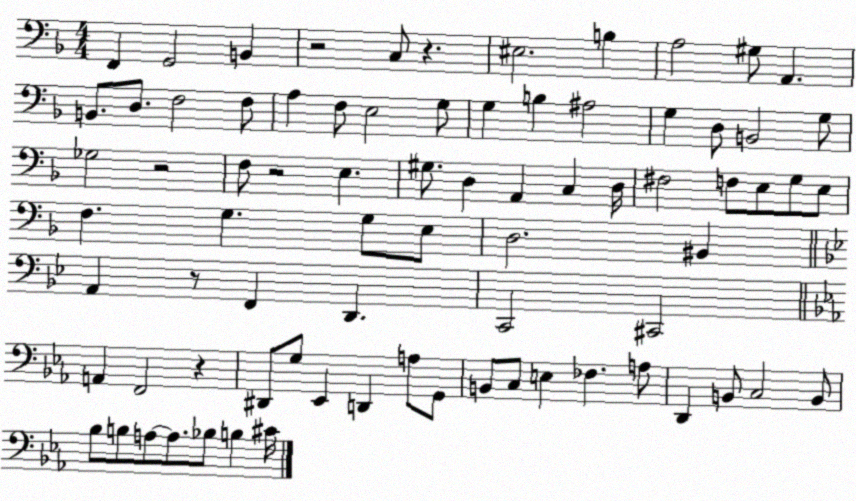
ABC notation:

X:1
T:
M:4/4
L:1/8
K:F clef=bass
F,,2 G,,4 =B,,2 | z4 C, z3 | ^E,6 =B,2 | A,4 ^G, A,,3 |
=B,,3/2 D,3/2 F,4 F, | A,2 F, E,4 G, | G,2 =B,2 ^A,4 | G,2 D, =B,,4 G, |
_G,4 z4 | F, z4 E,3 | ^G,3/2 D,2 A,,2 C,2 D,/2 | ^F,4 =F, E, G, E, |
F,3 G,3 G, E, | D,6 ^B,,2 ||
K:Gm clef=bass
A,,2 z F,,2 D,,3 | C,,4 ^C,,4 ||
K:Eb clef=bass
=A,,2 F,,4 z2 | ^D,, G, E,,2 =D,,2 =A, G,, | =B,, C, =E,2 _F,3 =A, | D,,2 =B,, C,4 =B,, |
B, =B, =A,- =A,3/2 _B, =B,2 ^C/2 |]